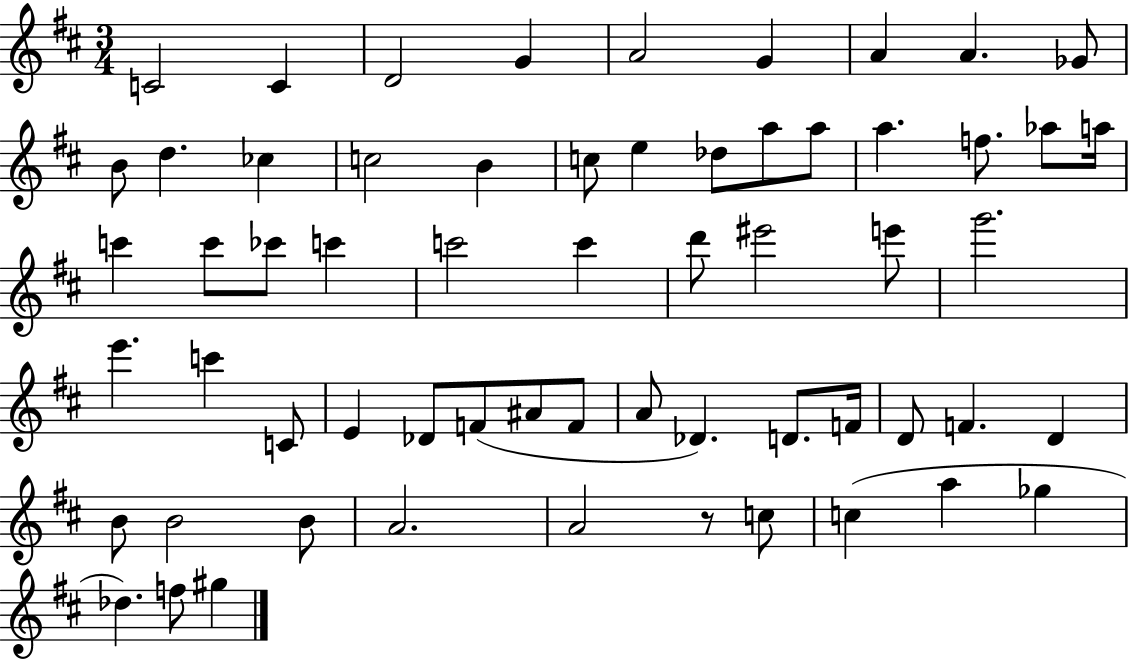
X:1
T:
M:3/4
L:1/8
K:D
=C4 =C2 | D4 G2 | A4 G2 | A2 A3 _G |
B d3 _c2 | =c4 B2 | =c e2 _d a a | a3 =f3/2 _a =a/2 |
=c'2 =c' _c' =c'2 | =c'4 =c'2 | d' ^e'4 =e' | g'6 |
e'3 =c'2 =C | E2 _D (=F ^A =F | A _D3) =D3/2 =F/2 | D =F3 D2 |
B B4 B | A6 | A4 z =c | (=c2 a2 _g2 |
_d3) =f ^g2 |]